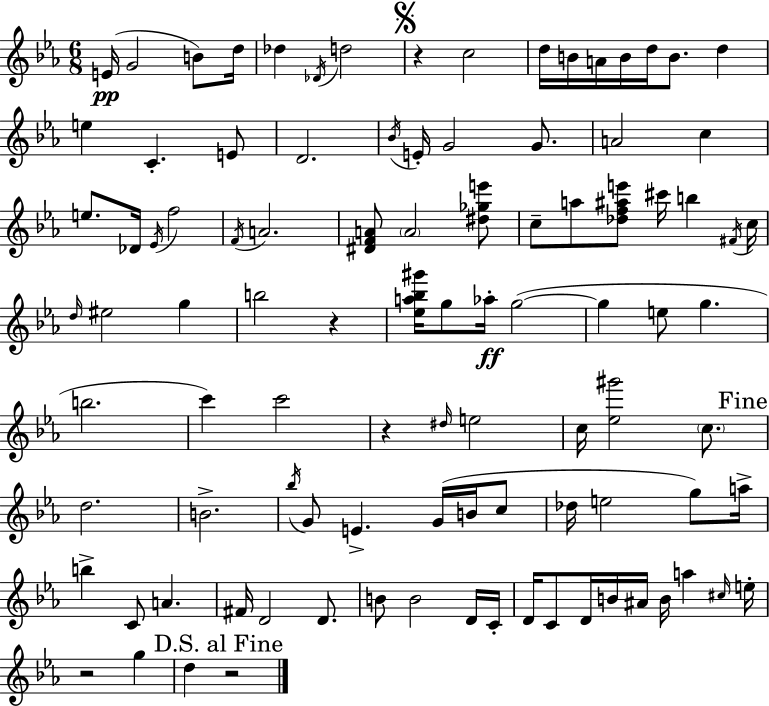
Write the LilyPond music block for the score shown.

{
  \clef treble
  \numericTimeSignature
  \time 6/8
  \key c \minor
  e'16(\pp g'2 b'8) d''16 | des''4 \acciaccatura { des'16 } d''2 | \mark \markup { \musicglyph "scripts.segno" } r4 c''2 | d''16 b'16 a'16 b'16 d''16 b'8. d''4 | \break e''4 c'4.-. e'8 | d'2. | \acciaccatura { bes'16 } e'16-. g'2 g'8. | a'2 c''4 | \break e''8. des'16 \acciaccatura { ees'16 } f''2 | \acciaccatura { f'16 } a'2. | <dis' f' a'>8 \parenthesize a'2 <dis'' ges'' e'''>8 | c''8-- a''8 <des'' f'' ais'' e'''>8 cis'''16 b''4 \acciaccatura { fis'16 } c''16 | \break \grace { d''16 } eis''2 g''4 | b''2 r4 | <ees'' a'' bes'' gis'''>16 g''8 aes''16-.\ff g''2~( | g''4 e''8 g''4. | \break b''2. | c'''4) c'''2 | r4 \grace { dis''16 } e''2 | c''16 <ees'' gis'''>2 \parenthesize c''8. | \break \once \override Score.RehearsalMark.break-visibility = #begin-of-line-invisible \once \override Score.RehearsalMark.self-alignment-X = #RIGHT \mark "Fine" d''2. | b'2.-> | \acciaccatura { bes''16 } g'8 e'4.-> g'16( b'16 c''8 | des''16 e''2 g''8) a''16-> | \break b''4-> c'8 a'4. | fis'16 d'2 d'8. | b'8 b'2 d'16 c'16-. | d'16 c'8 d'16 b'16 ais'16 b'16 a''4 \grace { cis''16 } e''16-. | \break r2 g''4 | d''4 r2 | \once \override Score.RehearsalMark.break-visibility = #begin-of-line-invisible \once \override Score.RehearsalMark.self-alignment-X = #RIGHT \mark "D.S. al Fine" \bar "|."
}